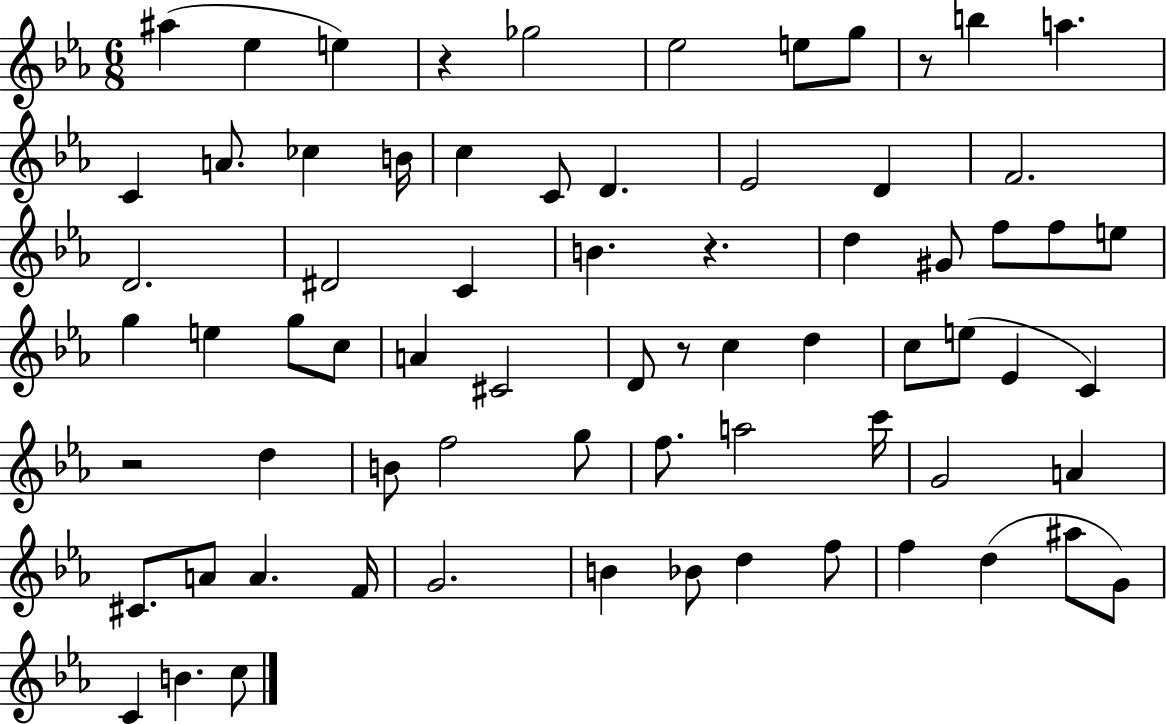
{
  \clef treble
  \numericTimeSignature
  \time 6/8
  \key ees \major
  ais''4( ees''4 e''4) | r4 ges''2 | ees''2 e''8 g''8 | r8 b''4 a''4. | \break c'4 a'8. ces''4 b'16 | c''4 c'8 d'4. | ees'2 d'4 | f'2. | \break d'2. | dis'2 c'4 | b'4. r4. | d''4 gis'8 f''8 f''8 e''8 | \break g''4 e''4 g''8 c''8 | a'4 cis'2 | d'8 r8 c''4 d''4 | c''8 e''8( ees'4 c'4) | \break r2 d''4 | b'8 f''2 g''8 | f''8. a''2 c'''16 | g'2 a'4 | \break cis'8. a'8 a'4. f'16 | g'2. | b'4 bes'8 d''4 f''8 | f''4 d''4( ais''8 g'8) | \break c'4 b'4. c''8 | \bar "|."
}